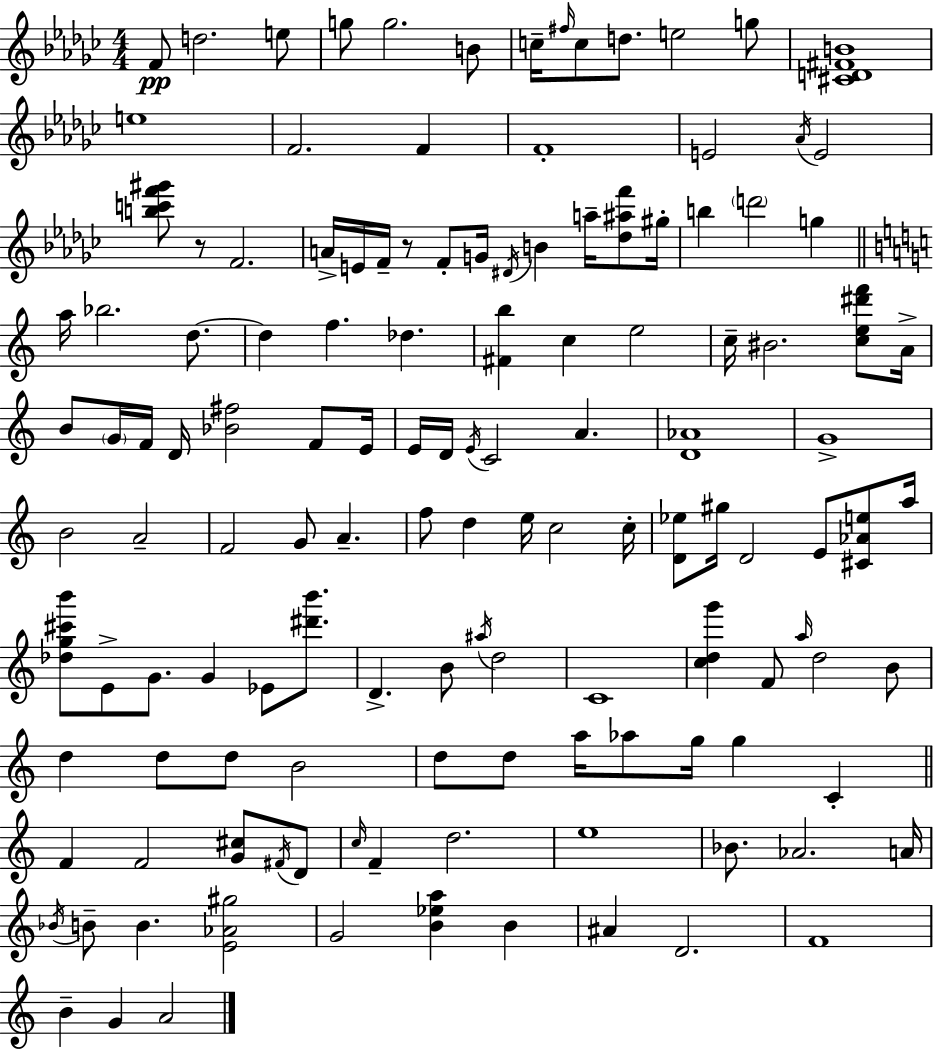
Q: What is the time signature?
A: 4/4